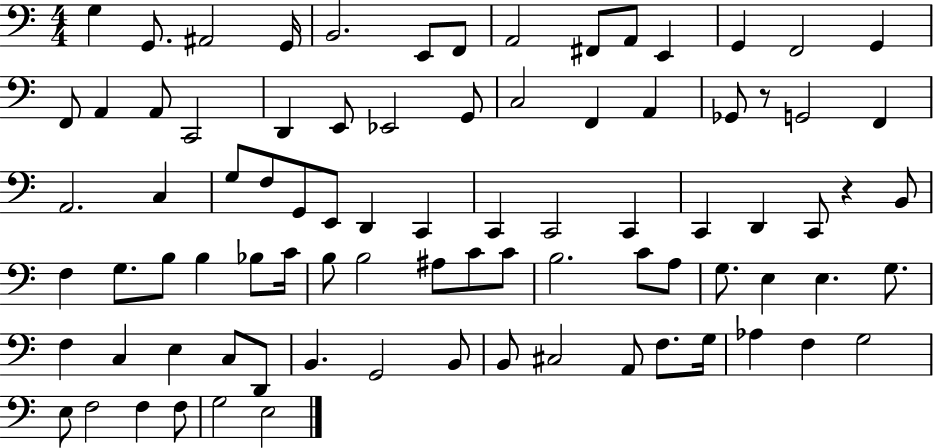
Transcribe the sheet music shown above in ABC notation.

X:1
T:
M:4/4
L:1/8
K:C clef=bass
G,2 G,,3/2 ^A,,4 G,,/2 | B,,6 E,, F,, | A,,4 ^F,, A,, E,,2 | G,,2 F,,4 G,,2 |
F,, A,,2 A,, C,,4 | D,,2 E,, _E,,4 G,, | C,4 F,,2 A,,2 | _G,, z =G,,4 F,,2 |
A,,6 C,2 | G, F, G,, E,, D,,2 C,,2 | C,,2 C,,4 C,,2 | C,,2 D,,2 C,, z2 B,, |
F,2 G,3/2 B, B,2 _B, C/2 | B, B,4 ^A, C C | B,6 C A, | G,3/2 E,2 E,3 G,3/2 |
F,2 C,2 E,2 C, D,, | B,,3 G,,4 B,, | B,, ^C,4 A,, F,3/2 G,/2 | _A,2 F,2 G,4 |
E, F,4 F,2 F, | G,4 E,4 |]